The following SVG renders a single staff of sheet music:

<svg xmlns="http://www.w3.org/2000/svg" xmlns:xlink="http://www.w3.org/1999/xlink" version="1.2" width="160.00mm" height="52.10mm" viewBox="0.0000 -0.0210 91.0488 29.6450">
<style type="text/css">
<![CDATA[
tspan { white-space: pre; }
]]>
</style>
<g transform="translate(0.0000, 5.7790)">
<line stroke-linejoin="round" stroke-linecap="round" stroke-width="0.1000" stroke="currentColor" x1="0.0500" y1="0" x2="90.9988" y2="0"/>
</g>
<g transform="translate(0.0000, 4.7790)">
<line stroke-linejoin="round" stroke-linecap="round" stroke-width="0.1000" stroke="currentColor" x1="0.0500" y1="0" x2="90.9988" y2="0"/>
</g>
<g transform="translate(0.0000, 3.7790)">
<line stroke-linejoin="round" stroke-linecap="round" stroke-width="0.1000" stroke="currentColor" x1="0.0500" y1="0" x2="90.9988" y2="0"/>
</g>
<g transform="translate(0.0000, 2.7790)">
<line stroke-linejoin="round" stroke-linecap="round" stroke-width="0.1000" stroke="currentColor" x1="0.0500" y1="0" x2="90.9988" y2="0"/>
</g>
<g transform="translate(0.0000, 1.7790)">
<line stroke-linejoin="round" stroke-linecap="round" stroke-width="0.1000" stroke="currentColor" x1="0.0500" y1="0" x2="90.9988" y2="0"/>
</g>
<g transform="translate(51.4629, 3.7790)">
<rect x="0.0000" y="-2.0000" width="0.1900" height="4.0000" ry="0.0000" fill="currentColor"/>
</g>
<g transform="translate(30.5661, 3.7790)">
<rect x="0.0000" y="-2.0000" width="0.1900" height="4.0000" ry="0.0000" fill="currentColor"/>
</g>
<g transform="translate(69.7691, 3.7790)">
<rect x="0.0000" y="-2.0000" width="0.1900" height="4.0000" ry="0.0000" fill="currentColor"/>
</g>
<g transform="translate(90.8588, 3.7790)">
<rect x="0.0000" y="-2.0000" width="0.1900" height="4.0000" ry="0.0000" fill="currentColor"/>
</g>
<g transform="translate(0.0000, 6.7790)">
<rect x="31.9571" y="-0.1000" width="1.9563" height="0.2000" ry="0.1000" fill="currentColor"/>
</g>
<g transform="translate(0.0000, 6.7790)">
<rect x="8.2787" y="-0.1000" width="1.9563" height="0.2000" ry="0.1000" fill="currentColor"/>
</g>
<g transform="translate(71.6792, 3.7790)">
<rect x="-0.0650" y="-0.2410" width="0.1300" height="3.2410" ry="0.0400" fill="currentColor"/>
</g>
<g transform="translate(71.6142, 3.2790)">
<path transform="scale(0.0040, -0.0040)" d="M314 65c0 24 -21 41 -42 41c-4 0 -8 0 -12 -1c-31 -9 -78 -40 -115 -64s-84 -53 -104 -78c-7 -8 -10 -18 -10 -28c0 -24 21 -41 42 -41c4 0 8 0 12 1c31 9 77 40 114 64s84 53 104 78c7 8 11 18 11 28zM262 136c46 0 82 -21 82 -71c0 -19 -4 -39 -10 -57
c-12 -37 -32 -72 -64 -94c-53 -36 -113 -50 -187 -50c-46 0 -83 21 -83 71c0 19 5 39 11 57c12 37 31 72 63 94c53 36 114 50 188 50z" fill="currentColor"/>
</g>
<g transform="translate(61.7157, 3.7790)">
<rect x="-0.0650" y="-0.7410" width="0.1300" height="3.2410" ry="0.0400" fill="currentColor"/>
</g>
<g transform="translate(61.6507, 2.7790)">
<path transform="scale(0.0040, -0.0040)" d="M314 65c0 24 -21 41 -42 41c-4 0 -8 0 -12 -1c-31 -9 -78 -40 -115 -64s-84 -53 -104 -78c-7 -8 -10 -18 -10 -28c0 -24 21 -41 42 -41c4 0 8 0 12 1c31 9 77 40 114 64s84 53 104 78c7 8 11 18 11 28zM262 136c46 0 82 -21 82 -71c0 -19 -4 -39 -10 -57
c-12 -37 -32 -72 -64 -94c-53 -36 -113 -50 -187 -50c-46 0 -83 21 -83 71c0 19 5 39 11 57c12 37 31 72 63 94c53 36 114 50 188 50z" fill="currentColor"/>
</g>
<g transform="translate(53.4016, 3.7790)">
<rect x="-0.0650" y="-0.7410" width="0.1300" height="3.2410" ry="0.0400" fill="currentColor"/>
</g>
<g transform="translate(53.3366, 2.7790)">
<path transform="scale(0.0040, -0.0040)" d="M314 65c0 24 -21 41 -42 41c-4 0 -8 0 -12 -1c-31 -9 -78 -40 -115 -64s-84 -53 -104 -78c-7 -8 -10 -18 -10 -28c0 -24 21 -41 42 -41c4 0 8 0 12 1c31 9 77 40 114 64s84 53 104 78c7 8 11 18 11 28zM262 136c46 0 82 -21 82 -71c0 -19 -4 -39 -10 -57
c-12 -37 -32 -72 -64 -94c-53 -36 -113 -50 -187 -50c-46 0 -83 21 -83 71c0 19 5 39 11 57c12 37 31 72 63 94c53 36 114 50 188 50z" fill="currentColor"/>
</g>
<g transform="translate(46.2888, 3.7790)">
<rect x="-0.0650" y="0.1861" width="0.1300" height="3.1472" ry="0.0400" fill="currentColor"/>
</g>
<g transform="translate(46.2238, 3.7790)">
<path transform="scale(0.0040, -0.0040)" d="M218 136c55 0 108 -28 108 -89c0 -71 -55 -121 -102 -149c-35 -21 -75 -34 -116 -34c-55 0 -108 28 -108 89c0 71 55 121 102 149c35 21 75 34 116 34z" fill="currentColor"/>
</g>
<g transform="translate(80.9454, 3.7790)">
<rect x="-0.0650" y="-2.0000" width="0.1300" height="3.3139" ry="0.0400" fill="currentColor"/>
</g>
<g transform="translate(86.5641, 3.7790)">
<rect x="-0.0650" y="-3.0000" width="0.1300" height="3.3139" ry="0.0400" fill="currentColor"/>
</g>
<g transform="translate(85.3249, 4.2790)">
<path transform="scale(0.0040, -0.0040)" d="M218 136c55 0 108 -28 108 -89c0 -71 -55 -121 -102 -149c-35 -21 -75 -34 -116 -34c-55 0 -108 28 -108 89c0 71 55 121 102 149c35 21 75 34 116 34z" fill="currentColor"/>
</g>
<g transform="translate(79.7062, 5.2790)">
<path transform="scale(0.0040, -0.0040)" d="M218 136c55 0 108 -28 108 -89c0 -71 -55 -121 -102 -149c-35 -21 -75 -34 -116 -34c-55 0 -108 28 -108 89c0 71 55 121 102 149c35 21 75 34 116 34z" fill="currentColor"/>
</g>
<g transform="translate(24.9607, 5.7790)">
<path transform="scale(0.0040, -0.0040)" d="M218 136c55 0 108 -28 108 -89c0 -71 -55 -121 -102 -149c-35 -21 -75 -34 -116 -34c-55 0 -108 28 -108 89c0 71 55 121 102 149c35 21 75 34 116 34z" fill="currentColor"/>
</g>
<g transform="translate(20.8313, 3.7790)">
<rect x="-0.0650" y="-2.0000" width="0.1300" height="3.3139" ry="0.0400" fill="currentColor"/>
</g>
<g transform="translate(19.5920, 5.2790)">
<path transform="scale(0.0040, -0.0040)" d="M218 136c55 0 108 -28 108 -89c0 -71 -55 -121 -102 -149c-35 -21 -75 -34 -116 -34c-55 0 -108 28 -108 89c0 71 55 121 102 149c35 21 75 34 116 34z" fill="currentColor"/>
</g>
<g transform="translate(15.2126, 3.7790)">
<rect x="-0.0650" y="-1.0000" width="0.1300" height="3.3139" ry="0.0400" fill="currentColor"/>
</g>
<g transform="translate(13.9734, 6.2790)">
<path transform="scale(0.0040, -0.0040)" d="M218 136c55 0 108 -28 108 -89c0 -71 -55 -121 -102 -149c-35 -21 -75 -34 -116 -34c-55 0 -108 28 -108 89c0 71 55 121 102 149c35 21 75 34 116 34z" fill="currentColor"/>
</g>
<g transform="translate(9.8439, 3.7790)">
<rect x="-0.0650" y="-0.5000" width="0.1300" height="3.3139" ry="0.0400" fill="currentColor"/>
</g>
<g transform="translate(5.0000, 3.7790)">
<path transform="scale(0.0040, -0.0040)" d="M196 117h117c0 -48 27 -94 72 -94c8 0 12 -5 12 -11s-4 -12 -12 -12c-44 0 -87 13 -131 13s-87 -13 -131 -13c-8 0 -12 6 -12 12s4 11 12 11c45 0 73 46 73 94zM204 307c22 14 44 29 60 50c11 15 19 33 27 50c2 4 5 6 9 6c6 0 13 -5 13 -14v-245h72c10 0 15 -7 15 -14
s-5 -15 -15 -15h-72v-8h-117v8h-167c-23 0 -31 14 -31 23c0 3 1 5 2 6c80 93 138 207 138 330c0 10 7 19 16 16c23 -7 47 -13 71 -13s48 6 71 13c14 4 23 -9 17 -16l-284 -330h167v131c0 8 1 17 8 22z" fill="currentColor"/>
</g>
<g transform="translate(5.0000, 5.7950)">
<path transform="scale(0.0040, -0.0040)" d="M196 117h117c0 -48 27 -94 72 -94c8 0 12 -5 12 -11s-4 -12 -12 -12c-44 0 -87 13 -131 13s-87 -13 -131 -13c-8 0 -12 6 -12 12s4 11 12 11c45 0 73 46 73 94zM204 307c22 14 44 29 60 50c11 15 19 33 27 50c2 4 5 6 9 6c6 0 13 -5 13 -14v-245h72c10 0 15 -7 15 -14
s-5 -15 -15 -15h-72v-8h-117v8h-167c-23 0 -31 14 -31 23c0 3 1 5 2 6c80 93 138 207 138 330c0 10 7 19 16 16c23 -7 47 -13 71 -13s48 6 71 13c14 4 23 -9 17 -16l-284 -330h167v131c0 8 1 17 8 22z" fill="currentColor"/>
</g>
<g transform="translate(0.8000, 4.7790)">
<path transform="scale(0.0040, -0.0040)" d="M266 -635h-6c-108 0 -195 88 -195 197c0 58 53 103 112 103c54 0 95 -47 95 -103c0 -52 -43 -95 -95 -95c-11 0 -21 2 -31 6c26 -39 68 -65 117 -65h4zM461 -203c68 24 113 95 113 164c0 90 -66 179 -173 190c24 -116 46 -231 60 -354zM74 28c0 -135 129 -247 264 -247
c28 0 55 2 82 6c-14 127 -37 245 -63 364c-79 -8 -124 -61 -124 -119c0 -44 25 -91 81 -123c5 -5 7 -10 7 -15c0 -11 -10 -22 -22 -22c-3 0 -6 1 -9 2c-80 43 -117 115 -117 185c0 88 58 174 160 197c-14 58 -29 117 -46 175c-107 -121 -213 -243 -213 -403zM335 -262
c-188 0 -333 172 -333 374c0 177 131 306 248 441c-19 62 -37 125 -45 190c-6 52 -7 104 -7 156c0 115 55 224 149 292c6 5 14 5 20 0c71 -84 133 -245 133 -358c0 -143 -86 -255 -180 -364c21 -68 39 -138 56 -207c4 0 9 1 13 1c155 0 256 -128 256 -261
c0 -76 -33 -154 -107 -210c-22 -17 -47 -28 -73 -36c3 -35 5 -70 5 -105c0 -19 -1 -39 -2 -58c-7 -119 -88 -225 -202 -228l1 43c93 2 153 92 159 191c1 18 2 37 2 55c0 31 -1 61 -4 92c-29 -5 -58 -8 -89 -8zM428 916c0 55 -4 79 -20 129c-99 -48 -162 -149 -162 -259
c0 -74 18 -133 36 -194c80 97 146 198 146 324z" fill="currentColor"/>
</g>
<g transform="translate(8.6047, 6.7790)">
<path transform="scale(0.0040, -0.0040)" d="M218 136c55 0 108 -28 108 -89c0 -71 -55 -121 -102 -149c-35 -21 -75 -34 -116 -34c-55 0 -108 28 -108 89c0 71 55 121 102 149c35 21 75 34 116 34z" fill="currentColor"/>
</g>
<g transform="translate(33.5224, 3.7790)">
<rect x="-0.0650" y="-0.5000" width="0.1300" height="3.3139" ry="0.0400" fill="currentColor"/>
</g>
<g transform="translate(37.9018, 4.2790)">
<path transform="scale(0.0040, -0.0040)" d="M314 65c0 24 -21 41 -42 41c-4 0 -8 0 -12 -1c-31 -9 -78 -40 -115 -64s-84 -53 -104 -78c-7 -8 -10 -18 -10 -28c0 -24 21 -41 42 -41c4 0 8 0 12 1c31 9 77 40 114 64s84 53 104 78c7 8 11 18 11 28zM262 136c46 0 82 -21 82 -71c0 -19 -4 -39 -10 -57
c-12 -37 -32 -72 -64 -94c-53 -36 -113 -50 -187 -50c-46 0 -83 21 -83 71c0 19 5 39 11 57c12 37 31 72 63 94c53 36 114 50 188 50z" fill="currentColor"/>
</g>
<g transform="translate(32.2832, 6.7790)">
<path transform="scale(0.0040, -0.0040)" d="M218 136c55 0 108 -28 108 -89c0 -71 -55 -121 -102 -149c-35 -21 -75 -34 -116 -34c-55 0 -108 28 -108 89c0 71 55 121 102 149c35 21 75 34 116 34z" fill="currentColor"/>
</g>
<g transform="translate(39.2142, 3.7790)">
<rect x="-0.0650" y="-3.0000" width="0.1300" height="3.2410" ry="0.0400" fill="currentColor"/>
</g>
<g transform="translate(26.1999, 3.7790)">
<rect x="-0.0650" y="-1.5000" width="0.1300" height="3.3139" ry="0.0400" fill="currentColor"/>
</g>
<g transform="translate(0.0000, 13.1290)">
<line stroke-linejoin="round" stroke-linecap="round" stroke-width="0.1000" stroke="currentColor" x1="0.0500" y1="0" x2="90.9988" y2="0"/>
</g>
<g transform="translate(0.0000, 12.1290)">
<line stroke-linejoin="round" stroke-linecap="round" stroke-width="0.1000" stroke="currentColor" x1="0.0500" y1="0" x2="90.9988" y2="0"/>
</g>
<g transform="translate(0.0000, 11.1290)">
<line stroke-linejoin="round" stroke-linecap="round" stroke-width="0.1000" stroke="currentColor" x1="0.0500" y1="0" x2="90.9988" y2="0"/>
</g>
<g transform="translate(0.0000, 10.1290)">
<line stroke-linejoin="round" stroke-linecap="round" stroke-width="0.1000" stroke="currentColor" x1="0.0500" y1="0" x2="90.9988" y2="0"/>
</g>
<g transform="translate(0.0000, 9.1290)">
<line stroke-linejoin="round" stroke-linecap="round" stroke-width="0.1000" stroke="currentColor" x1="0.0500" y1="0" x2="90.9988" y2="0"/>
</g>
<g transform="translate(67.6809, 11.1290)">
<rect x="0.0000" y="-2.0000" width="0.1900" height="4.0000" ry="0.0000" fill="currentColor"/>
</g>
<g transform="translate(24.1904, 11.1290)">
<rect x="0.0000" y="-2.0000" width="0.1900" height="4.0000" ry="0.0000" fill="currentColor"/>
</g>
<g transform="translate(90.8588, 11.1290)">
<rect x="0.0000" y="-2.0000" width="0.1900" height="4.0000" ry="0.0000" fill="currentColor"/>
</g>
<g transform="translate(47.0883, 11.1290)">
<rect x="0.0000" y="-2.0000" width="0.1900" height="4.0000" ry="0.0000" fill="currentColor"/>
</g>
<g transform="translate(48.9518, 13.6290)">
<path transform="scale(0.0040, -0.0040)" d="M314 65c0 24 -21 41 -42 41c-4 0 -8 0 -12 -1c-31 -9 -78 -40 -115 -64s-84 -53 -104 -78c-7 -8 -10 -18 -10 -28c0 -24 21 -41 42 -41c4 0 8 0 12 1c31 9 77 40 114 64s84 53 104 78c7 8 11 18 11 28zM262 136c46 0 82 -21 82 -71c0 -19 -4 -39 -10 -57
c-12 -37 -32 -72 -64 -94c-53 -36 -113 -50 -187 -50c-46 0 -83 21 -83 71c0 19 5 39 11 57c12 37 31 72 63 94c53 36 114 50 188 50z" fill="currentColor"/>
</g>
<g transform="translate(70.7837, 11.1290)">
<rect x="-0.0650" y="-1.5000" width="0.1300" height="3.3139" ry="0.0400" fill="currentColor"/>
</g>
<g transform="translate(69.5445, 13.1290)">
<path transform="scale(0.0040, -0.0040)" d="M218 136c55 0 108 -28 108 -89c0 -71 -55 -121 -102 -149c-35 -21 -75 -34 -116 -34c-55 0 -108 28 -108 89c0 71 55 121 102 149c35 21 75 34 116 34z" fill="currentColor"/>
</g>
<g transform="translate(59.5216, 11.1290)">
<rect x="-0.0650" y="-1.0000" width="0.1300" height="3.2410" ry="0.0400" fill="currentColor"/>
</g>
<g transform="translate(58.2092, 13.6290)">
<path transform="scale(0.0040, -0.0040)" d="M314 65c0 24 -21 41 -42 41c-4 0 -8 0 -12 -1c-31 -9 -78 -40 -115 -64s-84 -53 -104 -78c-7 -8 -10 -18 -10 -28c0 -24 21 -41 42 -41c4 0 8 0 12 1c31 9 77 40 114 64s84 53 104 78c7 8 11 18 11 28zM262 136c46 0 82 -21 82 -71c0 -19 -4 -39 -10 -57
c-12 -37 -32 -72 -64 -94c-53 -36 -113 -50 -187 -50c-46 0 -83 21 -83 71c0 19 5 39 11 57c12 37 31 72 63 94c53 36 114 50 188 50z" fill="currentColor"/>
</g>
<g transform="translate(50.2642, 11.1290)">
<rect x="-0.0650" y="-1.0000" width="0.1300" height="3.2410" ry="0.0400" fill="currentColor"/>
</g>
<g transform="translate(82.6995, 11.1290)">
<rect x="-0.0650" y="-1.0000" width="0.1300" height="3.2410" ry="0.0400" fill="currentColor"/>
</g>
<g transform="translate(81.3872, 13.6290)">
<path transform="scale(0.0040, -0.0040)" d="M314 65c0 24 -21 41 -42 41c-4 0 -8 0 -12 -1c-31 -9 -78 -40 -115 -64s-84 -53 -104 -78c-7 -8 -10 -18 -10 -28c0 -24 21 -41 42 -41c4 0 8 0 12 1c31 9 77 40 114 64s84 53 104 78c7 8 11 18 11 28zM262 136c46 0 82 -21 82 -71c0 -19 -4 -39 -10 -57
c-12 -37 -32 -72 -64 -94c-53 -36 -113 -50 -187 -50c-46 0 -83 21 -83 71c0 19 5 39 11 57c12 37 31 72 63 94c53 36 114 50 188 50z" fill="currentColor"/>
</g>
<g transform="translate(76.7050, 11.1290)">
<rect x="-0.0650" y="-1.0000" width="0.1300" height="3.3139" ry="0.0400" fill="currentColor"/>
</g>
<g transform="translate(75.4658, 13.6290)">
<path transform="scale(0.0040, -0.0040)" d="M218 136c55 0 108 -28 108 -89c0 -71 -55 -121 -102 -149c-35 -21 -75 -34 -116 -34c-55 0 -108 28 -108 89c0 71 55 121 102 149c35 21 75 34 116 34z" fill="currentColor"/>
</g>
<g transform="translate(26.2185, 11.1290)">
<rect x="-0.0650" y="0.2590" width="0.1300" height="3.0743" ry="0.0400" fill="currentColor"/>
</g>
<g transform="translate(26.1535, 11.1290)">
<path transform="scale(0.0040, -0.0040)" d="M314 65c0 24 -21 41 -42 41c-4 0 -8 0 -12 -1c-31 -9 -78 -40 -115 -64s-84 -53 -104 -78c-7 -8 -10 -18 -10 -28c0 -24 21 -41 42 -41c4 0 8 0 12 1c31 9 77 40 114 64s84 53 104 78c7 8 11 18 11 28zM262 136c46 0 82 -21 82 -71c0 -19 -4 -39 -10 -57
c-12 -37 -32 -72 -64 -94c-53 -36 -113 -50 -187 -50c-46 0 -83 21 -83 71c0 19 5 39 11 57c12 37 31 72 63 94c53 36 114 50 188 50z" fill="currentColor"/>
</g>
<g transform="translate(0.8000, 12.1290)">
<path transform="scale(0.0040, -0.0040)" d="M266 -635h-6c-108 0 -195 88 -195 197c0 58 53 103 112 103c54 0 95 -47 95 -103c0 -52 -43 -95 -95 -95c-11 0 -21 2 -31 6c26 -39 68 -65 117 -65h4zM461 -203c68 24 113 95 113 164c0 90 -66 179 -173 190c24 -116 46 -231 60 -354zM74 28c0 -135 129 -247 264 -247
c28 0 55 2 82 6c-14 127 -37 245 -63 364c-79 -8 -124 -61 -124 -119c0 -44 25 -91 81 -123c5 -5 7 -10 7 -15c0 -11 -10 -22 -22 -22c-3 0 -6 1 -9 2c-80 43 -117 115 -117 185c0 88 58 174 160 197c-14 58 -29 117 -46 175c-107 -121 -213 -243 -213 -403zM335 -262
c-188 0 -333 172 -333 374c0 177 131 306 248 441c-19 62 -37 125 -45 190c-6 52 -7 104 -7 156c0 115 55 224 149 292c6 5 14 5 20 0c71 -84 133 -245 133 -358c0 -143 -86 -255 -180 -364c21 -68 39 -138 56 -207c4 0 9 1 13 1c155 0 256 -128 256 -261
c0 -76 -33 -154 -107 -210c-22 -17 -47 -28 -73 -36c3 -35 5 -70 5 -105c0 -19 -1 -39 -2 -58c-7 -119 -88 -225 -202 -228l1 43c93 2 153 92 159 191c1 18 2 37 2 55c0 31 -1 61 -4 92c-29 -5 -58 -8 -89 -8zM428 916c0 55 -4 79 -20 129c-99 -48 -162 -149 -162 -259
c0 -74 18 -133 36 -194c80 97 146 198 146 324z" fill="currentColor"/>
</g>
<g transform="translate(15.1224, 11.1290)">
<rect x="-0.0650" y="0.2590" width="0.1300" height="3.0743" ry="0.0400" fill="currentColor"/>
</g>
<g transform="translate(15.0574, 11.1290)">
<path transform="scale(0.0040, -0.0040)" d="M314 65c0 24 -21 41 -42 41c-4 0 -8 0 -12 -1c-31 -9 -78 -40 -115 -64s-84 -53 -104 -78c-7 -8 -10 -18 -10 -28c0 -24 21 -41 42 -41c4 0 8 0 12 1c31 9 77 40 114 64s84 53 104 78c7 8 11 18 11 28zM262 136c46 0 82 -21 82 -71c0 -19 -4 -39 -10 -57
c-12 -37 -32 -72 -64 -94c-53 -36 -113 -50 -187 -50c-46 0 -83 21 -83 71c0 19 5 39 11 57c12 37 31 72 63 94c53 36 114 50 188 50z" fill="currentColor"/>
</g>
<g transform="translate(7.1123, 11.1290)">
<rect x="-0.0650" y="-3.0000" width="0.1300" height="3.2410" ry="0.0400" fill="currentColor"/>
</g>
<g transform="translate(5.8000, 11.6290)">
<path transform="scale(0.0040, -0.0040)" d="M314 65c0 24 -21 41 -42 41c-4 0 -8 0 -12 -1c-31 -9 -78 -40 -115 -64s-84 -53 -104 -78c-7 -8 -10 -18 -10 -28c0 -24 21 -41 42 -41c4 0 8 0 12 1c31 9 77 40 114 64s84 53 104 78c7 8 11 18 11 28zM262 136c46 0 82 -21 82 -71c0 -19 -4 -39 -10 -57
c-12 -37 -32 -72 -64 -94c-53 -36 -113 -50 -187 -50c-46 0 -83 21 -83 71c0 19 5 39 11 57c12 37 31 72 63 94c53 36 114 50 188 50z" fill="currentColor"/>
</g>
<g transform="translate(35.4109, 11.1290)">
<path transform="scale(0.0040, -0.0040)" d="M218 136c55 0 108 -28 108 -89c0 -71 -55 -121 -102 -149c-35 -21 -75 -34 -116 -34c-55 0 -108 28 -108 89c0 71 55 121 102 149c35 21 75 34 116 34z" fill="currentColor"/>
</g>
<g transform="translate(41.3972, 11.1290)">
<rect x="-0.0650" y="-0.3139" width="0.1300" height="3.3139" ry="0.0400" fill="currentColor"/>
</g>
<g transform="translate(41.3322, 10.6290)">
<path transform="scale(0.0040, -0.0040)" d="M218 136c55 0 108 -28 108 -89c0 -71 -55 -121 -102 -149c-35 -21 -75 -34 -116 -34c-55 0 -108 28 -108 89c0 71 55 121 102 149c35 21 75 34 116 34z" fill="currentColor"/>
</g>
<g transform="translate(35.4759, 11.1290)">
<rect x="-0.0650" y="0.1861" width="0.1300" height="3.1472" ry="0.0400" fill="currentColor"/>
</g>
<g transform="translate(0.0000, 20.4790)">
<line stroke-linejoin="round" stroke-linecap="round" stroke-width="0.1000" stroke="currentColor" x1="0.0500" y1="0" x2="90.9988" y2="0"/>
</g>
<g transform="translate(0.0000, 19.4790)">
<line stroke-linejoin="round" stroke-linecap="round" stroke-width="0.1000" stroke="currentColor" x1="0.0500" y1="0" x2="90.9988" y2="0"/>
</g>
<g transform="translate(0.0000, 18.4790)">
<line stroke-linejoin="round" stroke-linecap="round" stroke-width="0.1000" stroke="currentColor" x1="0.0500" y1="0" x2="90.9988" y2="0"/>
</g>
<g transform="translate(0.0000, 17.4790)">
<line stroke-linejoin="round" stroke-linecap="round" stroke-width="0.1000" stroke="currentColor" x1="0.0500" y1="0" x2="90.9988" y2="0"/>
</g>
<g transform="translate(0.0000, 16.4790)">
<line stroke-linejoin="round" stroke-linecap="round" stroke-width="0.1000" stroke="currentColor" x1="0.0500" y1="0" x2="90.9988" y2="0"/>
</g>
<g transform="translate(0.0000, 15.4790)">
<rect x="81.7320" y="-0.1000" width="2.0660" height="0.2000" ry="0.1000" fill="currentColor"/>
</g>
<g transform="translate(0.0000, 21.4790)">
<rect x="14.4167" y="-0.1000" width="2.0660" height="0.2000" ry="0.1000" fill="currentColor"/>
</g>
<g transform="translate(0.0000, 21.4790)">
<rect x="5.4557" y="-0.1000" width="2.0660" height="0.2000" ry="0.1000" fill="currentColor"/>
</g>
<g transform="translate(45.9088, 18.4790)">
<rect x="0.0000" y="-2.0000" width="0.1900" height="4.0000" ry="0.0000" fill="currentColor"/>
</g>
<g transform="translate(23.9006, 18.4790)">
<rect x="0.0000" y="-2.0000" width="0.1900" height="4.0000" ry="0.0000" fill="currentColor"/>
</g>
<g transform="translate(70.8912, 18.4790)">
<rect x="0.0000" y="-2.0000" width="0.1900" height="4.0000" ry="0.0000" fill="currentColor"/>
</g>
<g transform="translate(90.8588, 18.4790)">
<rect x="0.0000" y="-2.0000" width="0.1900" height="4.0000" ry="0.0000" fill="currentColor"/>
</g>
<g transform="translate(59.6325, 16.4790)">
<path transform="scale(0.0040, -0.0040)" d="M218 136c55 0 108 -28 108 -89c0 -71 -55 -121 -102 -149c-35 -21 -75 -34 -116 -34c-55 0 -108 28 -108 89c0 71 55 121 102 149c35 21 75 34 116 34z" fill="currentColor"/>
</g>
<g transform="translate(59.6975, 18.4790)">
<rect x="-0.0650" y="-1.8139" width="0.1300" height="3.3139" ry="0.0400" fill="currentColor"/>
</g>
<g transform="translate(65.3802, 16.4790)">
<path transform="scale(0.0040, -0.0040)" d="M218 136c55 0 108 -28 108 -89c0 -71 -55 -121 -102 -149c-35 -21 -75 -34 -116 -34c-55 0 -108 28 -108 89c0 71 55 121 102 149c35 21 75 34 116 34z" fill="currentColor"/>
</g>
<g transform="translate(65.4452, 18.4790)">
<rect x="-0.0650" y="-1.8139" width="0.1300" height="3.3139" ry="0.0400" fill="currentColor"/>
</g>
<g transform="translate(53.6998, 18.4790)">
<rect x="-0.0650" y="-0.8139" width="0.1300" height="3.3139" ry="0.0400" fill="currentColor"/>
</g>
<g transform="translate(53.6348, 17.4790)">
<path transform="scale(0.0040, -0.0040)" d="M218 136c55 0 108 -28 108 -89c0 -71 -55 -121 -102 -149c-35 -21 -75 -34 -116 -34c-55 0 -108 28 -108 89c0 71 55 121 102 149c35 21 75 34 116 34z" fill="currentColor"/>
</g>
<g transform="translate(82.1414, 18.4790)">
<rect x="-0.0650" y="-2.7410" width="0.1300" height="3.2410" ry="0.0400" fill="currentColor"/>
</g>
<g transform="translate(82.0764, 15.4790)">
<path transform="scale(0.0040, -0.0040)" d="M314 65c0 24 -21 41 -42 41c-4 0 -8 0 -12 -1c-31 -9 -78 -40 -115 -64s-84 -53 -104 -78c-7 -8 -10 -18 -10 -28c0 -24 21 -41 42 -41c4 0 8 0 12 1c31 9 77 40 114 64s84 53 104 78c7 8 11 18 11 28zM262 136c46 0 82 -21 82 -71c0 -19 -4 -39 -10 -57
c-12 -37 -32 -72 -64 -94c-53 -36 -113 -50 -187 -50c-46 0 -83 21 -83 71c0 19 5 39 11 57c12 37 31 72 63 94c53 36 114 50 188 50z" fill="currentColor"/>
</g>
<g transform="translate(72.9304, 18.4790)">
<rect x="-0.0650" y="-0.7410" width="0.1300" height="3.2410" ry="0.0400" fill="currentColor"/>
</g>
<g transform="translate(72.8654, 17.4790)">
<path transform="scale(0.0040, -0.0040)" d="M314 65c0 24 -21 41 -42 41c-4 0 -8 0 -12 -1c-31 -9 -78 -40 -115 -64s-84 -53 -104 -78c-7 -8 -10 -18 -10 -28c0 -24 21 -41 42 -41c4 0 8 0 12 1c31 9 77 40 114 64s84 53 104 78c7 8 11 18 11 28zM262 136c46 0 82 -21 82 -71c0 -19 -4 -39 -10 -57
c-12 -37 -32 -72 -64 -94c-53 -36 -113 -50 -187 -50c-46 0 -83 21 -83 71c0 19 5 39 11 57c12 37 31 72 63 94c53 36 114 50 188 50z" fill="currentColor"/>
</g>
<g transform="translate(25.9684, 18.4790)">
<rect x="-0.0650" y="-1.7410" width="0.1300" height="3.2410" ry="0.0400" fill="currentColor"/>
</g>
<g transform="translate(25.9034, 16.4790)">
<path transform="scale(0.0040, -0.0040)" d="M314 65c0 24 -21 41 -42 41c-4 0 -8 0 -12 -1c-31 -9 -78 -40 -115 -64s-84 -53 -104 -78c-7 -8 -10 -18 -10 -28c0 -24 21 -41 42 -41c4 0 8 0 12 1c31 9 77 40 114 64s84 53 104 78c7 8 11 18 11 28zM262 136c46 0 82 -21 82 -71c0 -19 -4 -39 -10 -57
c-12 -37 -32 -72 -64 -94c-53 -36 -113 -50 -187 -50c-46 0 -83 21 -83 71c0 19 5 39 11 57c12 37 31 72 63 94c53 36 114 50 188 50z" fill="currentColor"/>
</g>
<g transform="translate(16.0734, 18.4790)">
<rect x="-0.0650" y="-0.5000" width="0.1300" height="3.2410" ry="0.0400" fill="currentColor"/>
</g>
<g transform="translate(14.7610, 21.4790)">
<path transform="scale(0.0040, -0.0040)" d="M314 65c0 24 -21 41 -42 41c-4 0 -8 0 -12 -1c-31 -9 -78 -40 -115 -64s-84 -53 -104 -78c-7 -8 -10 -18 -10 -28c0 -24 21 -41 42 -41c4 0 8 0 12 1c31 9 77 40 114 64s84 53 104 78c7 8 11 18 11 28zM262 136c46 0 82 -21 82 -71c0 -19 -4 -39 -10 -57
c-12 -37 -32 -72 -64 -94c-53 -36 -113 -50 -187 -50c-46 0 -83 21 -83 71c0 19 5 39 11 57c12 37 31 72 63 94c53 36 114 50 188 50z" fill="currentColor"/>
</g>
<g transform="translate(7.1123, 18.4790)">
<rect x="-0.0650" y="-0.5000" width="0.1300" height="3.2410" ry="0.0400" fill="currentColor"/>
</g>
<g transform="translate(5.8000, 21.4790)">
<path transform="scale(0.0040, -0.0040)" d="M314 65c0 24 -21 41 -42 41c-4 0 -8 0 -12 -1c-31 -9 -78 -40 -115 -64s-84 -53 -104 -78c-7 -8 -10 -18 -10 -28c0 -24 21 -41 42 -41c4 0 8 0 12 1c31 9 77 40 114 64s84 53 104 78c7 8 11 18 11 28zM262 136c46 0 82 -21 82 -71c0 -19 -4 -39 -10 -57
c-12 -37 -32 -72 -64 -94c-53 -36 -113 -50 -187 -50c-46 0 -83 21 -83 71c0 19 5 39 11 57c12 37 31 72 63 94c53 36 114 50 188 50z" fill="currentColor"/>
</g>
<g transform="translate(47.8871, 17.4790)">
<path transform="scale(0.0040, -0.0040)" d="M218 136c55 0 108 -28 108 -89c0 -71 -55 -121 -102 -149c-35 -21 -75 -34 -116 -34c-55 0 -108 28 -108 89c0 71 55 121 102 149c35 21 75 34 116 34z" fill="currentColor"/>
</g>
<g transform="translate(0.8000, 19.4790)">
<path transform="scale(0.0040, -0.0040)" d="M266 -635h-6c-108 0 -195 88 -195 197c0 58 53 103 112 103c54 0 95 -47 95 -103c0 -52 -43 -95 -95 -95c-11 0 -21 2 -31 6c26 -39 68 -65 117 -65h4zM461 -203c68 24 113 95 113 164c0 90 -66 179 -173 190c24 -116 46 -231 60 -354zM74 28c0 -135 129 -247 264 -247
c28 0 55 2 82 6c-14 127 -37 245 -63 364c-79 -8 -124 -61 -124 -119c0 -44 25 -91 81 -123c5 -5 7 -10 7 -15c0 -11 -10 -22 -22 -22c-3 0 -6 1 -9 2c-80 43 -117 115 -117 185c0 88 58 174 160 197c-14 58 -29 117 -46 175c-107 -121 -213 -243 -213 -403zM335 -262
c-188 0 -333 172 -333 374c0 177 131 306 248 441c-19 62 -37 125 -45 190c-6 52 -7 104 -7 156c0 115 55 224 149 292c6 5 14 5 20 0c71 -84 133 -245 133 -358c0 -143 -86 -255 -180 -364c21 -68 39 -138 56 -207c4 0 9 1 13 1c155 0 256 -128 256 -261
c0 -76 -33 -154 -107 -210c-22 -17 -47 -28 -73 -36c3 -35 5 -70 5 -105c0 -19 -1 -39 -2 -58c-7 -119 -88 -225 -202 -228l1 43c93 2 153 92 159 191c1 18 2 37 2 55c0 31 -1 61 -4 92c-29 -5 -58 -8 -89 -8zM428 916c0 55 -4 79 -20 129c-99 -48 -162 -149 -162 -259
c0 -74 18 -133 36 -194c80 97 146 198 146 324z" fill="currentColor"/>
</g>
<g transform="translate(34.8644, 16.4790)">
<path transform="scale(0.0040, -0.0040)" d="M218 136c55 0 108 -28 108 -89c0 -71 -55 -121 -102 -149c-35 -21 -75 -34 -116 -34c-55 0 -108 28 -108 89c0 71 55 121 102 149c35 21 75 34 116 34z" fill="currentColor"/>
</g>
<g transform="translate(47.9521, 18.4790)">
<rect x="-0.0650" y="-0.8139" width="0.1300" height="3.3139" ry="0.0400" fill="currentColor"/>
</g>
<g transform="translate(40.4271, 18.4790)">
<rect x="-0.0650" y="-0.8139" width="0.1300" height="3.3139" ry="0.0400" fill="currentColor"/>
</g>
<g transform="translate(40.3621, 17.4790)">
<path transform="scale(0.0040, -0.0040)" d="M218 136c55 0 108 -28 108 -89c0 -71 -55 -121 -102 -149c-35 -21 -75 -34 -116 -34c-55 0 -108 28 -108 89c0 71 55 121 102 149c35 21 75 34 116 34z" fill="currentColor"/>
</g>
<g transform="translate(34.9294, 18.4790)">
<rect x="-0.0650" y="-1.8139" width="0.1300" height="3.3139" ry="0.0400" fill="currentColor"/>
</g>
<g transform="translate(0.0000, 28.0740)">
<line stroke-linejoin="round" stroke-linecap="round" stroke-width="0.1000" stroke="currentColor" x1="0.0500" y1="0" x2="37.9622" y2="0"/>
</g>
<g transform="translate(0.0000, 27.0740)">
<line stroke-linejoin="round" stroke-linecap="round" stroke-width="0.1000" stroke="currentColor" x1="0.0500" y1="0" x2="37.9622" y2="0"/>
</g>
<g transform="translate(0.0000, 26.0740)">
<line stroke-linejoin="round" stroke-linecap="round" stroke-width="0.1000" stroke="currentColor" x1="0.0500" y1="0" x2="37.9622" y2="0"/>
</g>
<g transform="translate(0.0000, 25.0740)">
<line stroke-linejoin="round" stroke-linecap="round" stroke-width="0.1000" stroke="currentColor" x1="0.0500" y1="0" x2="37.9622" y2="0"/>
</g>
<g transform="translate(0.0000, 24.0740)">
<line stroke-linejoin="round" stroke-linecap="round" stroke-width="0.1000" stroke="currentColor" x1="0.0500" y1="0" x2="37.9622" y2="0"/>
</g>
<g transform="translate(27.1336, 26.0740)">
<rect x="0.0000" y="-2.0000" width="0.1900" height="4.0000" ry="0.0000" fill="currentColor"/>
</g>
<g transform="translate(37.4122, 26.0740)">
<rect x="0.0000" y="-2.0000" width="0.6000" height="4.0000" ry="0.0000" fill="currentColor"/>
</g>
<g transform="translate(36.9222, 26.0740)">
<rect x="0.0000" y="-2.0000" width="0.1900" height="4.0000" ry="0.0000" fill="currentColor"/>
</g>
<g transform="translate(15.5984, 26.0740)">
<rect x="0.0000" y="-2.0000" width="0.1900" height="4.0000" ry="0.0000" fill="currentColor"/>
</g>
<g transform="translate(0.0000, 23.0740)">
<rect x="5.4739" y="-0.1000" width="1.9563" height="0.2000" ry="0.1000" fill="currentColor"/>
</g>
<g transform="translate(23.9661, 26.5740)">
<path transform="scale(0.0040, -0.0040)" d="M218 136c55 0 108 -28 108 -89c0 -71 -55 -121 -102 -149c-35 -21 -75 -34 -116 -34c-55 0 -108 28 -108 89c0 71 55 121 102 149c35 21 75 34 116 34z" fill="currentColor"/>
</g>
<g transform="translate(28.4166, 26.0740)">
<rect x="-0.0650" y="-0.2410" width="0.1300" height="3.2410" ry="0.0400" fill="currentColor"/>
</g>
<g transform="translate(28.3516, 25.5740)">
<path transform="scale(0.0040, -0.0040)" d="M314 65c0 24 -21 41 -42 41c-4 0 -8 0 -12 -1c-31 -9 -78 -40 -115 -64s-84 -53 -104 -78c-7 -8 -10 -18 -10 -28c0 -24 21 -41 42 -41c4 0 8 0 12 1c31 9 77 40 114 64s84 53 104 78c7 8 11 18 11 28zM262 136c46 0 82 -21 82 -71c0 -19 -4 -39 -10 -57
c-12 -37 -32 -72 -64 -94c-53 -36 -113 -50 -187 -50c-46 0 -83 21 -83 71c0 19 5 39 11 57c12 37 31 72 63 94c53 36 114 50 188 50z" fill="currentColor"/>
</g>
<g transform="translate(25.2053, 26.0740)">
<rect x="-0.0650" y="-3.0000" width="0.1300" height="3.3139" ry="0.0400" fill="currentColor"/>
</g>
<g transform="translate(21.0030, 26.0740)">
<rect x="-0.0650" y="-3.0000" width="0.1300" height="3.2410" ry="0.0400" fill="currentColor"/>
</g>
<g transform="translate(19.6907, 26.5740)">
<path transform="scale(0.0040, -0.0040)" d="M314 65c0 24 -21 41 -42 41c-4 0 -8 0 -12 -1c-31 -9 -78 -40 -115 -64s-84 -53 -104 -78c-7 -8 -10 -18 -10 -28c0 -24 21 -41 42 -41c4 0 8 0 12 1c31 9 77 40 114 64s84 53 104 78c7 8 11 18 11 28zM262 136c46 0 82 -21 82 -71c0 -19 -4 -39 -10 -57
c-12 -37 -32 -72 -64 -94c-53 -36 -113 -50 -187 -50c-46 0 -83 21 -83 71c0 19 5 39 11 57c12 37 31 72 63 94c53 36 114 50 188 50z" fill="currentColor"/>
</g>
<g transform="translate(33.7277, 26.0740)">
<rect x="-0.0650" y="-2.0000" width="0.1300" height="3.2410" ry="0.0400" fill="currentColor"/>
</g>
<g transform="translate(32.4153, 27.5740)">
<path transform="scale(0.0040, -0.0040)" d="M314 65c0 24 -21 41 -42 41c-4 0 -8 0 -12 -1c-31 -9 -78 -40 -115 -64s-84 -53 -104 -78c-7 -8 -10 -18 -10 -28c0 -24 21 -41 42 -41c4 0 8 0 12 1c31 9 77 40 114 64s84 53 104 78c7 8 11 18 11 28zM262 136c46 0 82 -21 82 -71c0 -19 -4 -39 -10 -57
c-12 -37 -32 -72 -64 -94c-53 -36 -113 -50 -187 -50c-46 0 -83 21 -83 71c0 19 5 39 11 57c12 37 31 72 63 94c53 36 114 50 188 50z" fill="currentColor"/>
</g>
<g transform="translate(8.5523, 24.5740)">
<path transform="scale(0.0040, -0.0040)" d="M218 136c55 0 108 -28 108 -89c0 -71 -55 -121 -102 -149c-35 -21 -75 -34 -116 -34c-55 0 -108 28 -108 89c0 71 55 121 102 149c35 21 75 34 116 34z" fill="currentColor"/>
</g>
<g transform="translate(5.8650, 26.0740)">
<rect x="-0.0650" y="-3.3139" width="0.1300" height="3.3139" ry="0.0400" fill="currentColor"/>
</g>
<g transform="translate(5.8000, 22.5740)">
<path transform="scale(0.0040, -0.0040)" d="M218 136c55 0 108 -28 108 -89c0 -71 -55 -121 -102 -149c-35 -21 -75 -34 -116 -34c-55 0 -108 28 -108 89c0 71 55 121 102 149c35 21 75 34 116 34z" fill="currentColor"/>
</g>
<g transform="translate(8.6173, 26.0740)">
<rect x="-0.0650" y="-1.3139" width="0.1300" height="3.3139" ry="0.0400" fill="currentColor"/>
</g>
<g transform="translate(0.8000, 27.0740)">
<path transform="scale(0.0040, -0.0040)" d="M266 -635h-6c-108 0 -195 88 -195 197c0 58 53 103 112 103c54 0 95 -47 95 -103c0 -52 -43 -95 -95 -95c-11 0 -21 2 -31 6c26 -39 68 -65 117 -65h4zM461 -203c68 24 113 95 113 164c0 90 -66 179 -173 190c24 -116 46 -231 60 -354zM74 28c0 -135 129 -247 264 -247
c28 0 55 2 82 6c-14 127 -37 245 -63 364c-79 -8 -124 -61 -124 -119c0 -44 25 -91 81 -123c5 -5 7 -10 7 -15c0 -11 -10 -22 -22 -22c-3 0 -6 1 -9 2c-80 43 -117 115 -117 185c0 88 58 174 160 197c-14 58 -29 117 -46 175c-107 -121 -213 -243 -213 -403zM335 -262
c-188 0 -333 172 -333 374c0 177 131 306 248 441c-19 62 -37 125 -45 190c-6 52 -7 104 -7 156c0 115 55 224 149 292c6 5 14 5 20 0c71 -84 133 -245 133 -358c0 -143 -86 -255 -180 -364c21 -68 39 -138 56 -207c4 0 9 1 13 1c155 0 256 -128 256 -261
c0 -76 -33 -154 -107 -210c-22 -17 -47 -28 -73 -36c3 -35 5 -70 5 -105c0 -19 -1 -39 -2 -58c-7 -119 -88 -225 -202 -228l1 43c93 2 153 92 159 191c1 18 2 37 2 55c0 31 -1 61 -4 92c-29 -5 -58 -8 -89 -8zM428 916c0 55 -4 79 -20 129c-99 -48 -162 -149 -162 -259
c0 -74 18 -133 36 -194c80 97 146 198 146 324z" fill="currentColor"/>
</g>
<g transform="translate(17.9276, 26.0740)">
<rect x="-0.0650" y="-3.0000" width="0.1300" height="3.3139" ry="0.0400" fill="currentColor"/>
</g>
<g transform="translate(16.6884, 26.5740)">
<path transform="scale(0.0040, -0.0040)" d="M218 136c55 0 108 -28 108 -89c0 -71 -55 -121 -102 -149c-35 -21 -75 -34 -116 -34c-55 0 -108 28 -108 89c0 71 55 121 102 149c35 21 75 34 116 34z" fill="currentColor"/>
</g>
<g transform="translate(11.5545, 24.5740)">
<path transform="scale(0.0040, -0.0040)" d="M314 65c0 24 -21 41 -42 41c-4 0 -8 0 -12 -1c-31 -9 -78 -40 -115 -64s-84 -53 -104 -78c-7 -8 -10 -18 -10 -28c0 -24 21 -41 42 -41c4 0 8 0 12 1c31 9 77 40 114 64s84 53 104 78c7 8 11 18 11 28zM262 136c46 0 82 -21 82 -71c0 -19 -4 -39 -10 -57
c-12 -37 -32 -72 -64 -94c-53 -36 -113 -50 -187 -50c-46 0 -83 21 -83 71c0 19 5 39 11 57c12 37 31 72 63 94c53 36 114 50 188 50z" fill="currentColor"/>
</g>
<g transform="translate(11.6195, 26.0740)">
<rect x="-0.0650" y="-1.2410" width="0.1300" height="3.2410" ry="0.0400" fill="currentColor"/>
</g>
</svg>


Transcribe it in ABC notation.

X:1
T:
M:4/4
L:1/8
K:C
C2 D2 F2 E2 | C2 A4 B2 | d4 d4 | c4 F2 A2 |
A4 B4 | B4 B2 c2 | D4 D4 | E2 D2 D4 |
C4 C4 | f4 f2 d2 | d2 d2 f2 f2 | d4 a4 |
b2 e2 e4 | A2 A4 A2 | c4 F4 |]